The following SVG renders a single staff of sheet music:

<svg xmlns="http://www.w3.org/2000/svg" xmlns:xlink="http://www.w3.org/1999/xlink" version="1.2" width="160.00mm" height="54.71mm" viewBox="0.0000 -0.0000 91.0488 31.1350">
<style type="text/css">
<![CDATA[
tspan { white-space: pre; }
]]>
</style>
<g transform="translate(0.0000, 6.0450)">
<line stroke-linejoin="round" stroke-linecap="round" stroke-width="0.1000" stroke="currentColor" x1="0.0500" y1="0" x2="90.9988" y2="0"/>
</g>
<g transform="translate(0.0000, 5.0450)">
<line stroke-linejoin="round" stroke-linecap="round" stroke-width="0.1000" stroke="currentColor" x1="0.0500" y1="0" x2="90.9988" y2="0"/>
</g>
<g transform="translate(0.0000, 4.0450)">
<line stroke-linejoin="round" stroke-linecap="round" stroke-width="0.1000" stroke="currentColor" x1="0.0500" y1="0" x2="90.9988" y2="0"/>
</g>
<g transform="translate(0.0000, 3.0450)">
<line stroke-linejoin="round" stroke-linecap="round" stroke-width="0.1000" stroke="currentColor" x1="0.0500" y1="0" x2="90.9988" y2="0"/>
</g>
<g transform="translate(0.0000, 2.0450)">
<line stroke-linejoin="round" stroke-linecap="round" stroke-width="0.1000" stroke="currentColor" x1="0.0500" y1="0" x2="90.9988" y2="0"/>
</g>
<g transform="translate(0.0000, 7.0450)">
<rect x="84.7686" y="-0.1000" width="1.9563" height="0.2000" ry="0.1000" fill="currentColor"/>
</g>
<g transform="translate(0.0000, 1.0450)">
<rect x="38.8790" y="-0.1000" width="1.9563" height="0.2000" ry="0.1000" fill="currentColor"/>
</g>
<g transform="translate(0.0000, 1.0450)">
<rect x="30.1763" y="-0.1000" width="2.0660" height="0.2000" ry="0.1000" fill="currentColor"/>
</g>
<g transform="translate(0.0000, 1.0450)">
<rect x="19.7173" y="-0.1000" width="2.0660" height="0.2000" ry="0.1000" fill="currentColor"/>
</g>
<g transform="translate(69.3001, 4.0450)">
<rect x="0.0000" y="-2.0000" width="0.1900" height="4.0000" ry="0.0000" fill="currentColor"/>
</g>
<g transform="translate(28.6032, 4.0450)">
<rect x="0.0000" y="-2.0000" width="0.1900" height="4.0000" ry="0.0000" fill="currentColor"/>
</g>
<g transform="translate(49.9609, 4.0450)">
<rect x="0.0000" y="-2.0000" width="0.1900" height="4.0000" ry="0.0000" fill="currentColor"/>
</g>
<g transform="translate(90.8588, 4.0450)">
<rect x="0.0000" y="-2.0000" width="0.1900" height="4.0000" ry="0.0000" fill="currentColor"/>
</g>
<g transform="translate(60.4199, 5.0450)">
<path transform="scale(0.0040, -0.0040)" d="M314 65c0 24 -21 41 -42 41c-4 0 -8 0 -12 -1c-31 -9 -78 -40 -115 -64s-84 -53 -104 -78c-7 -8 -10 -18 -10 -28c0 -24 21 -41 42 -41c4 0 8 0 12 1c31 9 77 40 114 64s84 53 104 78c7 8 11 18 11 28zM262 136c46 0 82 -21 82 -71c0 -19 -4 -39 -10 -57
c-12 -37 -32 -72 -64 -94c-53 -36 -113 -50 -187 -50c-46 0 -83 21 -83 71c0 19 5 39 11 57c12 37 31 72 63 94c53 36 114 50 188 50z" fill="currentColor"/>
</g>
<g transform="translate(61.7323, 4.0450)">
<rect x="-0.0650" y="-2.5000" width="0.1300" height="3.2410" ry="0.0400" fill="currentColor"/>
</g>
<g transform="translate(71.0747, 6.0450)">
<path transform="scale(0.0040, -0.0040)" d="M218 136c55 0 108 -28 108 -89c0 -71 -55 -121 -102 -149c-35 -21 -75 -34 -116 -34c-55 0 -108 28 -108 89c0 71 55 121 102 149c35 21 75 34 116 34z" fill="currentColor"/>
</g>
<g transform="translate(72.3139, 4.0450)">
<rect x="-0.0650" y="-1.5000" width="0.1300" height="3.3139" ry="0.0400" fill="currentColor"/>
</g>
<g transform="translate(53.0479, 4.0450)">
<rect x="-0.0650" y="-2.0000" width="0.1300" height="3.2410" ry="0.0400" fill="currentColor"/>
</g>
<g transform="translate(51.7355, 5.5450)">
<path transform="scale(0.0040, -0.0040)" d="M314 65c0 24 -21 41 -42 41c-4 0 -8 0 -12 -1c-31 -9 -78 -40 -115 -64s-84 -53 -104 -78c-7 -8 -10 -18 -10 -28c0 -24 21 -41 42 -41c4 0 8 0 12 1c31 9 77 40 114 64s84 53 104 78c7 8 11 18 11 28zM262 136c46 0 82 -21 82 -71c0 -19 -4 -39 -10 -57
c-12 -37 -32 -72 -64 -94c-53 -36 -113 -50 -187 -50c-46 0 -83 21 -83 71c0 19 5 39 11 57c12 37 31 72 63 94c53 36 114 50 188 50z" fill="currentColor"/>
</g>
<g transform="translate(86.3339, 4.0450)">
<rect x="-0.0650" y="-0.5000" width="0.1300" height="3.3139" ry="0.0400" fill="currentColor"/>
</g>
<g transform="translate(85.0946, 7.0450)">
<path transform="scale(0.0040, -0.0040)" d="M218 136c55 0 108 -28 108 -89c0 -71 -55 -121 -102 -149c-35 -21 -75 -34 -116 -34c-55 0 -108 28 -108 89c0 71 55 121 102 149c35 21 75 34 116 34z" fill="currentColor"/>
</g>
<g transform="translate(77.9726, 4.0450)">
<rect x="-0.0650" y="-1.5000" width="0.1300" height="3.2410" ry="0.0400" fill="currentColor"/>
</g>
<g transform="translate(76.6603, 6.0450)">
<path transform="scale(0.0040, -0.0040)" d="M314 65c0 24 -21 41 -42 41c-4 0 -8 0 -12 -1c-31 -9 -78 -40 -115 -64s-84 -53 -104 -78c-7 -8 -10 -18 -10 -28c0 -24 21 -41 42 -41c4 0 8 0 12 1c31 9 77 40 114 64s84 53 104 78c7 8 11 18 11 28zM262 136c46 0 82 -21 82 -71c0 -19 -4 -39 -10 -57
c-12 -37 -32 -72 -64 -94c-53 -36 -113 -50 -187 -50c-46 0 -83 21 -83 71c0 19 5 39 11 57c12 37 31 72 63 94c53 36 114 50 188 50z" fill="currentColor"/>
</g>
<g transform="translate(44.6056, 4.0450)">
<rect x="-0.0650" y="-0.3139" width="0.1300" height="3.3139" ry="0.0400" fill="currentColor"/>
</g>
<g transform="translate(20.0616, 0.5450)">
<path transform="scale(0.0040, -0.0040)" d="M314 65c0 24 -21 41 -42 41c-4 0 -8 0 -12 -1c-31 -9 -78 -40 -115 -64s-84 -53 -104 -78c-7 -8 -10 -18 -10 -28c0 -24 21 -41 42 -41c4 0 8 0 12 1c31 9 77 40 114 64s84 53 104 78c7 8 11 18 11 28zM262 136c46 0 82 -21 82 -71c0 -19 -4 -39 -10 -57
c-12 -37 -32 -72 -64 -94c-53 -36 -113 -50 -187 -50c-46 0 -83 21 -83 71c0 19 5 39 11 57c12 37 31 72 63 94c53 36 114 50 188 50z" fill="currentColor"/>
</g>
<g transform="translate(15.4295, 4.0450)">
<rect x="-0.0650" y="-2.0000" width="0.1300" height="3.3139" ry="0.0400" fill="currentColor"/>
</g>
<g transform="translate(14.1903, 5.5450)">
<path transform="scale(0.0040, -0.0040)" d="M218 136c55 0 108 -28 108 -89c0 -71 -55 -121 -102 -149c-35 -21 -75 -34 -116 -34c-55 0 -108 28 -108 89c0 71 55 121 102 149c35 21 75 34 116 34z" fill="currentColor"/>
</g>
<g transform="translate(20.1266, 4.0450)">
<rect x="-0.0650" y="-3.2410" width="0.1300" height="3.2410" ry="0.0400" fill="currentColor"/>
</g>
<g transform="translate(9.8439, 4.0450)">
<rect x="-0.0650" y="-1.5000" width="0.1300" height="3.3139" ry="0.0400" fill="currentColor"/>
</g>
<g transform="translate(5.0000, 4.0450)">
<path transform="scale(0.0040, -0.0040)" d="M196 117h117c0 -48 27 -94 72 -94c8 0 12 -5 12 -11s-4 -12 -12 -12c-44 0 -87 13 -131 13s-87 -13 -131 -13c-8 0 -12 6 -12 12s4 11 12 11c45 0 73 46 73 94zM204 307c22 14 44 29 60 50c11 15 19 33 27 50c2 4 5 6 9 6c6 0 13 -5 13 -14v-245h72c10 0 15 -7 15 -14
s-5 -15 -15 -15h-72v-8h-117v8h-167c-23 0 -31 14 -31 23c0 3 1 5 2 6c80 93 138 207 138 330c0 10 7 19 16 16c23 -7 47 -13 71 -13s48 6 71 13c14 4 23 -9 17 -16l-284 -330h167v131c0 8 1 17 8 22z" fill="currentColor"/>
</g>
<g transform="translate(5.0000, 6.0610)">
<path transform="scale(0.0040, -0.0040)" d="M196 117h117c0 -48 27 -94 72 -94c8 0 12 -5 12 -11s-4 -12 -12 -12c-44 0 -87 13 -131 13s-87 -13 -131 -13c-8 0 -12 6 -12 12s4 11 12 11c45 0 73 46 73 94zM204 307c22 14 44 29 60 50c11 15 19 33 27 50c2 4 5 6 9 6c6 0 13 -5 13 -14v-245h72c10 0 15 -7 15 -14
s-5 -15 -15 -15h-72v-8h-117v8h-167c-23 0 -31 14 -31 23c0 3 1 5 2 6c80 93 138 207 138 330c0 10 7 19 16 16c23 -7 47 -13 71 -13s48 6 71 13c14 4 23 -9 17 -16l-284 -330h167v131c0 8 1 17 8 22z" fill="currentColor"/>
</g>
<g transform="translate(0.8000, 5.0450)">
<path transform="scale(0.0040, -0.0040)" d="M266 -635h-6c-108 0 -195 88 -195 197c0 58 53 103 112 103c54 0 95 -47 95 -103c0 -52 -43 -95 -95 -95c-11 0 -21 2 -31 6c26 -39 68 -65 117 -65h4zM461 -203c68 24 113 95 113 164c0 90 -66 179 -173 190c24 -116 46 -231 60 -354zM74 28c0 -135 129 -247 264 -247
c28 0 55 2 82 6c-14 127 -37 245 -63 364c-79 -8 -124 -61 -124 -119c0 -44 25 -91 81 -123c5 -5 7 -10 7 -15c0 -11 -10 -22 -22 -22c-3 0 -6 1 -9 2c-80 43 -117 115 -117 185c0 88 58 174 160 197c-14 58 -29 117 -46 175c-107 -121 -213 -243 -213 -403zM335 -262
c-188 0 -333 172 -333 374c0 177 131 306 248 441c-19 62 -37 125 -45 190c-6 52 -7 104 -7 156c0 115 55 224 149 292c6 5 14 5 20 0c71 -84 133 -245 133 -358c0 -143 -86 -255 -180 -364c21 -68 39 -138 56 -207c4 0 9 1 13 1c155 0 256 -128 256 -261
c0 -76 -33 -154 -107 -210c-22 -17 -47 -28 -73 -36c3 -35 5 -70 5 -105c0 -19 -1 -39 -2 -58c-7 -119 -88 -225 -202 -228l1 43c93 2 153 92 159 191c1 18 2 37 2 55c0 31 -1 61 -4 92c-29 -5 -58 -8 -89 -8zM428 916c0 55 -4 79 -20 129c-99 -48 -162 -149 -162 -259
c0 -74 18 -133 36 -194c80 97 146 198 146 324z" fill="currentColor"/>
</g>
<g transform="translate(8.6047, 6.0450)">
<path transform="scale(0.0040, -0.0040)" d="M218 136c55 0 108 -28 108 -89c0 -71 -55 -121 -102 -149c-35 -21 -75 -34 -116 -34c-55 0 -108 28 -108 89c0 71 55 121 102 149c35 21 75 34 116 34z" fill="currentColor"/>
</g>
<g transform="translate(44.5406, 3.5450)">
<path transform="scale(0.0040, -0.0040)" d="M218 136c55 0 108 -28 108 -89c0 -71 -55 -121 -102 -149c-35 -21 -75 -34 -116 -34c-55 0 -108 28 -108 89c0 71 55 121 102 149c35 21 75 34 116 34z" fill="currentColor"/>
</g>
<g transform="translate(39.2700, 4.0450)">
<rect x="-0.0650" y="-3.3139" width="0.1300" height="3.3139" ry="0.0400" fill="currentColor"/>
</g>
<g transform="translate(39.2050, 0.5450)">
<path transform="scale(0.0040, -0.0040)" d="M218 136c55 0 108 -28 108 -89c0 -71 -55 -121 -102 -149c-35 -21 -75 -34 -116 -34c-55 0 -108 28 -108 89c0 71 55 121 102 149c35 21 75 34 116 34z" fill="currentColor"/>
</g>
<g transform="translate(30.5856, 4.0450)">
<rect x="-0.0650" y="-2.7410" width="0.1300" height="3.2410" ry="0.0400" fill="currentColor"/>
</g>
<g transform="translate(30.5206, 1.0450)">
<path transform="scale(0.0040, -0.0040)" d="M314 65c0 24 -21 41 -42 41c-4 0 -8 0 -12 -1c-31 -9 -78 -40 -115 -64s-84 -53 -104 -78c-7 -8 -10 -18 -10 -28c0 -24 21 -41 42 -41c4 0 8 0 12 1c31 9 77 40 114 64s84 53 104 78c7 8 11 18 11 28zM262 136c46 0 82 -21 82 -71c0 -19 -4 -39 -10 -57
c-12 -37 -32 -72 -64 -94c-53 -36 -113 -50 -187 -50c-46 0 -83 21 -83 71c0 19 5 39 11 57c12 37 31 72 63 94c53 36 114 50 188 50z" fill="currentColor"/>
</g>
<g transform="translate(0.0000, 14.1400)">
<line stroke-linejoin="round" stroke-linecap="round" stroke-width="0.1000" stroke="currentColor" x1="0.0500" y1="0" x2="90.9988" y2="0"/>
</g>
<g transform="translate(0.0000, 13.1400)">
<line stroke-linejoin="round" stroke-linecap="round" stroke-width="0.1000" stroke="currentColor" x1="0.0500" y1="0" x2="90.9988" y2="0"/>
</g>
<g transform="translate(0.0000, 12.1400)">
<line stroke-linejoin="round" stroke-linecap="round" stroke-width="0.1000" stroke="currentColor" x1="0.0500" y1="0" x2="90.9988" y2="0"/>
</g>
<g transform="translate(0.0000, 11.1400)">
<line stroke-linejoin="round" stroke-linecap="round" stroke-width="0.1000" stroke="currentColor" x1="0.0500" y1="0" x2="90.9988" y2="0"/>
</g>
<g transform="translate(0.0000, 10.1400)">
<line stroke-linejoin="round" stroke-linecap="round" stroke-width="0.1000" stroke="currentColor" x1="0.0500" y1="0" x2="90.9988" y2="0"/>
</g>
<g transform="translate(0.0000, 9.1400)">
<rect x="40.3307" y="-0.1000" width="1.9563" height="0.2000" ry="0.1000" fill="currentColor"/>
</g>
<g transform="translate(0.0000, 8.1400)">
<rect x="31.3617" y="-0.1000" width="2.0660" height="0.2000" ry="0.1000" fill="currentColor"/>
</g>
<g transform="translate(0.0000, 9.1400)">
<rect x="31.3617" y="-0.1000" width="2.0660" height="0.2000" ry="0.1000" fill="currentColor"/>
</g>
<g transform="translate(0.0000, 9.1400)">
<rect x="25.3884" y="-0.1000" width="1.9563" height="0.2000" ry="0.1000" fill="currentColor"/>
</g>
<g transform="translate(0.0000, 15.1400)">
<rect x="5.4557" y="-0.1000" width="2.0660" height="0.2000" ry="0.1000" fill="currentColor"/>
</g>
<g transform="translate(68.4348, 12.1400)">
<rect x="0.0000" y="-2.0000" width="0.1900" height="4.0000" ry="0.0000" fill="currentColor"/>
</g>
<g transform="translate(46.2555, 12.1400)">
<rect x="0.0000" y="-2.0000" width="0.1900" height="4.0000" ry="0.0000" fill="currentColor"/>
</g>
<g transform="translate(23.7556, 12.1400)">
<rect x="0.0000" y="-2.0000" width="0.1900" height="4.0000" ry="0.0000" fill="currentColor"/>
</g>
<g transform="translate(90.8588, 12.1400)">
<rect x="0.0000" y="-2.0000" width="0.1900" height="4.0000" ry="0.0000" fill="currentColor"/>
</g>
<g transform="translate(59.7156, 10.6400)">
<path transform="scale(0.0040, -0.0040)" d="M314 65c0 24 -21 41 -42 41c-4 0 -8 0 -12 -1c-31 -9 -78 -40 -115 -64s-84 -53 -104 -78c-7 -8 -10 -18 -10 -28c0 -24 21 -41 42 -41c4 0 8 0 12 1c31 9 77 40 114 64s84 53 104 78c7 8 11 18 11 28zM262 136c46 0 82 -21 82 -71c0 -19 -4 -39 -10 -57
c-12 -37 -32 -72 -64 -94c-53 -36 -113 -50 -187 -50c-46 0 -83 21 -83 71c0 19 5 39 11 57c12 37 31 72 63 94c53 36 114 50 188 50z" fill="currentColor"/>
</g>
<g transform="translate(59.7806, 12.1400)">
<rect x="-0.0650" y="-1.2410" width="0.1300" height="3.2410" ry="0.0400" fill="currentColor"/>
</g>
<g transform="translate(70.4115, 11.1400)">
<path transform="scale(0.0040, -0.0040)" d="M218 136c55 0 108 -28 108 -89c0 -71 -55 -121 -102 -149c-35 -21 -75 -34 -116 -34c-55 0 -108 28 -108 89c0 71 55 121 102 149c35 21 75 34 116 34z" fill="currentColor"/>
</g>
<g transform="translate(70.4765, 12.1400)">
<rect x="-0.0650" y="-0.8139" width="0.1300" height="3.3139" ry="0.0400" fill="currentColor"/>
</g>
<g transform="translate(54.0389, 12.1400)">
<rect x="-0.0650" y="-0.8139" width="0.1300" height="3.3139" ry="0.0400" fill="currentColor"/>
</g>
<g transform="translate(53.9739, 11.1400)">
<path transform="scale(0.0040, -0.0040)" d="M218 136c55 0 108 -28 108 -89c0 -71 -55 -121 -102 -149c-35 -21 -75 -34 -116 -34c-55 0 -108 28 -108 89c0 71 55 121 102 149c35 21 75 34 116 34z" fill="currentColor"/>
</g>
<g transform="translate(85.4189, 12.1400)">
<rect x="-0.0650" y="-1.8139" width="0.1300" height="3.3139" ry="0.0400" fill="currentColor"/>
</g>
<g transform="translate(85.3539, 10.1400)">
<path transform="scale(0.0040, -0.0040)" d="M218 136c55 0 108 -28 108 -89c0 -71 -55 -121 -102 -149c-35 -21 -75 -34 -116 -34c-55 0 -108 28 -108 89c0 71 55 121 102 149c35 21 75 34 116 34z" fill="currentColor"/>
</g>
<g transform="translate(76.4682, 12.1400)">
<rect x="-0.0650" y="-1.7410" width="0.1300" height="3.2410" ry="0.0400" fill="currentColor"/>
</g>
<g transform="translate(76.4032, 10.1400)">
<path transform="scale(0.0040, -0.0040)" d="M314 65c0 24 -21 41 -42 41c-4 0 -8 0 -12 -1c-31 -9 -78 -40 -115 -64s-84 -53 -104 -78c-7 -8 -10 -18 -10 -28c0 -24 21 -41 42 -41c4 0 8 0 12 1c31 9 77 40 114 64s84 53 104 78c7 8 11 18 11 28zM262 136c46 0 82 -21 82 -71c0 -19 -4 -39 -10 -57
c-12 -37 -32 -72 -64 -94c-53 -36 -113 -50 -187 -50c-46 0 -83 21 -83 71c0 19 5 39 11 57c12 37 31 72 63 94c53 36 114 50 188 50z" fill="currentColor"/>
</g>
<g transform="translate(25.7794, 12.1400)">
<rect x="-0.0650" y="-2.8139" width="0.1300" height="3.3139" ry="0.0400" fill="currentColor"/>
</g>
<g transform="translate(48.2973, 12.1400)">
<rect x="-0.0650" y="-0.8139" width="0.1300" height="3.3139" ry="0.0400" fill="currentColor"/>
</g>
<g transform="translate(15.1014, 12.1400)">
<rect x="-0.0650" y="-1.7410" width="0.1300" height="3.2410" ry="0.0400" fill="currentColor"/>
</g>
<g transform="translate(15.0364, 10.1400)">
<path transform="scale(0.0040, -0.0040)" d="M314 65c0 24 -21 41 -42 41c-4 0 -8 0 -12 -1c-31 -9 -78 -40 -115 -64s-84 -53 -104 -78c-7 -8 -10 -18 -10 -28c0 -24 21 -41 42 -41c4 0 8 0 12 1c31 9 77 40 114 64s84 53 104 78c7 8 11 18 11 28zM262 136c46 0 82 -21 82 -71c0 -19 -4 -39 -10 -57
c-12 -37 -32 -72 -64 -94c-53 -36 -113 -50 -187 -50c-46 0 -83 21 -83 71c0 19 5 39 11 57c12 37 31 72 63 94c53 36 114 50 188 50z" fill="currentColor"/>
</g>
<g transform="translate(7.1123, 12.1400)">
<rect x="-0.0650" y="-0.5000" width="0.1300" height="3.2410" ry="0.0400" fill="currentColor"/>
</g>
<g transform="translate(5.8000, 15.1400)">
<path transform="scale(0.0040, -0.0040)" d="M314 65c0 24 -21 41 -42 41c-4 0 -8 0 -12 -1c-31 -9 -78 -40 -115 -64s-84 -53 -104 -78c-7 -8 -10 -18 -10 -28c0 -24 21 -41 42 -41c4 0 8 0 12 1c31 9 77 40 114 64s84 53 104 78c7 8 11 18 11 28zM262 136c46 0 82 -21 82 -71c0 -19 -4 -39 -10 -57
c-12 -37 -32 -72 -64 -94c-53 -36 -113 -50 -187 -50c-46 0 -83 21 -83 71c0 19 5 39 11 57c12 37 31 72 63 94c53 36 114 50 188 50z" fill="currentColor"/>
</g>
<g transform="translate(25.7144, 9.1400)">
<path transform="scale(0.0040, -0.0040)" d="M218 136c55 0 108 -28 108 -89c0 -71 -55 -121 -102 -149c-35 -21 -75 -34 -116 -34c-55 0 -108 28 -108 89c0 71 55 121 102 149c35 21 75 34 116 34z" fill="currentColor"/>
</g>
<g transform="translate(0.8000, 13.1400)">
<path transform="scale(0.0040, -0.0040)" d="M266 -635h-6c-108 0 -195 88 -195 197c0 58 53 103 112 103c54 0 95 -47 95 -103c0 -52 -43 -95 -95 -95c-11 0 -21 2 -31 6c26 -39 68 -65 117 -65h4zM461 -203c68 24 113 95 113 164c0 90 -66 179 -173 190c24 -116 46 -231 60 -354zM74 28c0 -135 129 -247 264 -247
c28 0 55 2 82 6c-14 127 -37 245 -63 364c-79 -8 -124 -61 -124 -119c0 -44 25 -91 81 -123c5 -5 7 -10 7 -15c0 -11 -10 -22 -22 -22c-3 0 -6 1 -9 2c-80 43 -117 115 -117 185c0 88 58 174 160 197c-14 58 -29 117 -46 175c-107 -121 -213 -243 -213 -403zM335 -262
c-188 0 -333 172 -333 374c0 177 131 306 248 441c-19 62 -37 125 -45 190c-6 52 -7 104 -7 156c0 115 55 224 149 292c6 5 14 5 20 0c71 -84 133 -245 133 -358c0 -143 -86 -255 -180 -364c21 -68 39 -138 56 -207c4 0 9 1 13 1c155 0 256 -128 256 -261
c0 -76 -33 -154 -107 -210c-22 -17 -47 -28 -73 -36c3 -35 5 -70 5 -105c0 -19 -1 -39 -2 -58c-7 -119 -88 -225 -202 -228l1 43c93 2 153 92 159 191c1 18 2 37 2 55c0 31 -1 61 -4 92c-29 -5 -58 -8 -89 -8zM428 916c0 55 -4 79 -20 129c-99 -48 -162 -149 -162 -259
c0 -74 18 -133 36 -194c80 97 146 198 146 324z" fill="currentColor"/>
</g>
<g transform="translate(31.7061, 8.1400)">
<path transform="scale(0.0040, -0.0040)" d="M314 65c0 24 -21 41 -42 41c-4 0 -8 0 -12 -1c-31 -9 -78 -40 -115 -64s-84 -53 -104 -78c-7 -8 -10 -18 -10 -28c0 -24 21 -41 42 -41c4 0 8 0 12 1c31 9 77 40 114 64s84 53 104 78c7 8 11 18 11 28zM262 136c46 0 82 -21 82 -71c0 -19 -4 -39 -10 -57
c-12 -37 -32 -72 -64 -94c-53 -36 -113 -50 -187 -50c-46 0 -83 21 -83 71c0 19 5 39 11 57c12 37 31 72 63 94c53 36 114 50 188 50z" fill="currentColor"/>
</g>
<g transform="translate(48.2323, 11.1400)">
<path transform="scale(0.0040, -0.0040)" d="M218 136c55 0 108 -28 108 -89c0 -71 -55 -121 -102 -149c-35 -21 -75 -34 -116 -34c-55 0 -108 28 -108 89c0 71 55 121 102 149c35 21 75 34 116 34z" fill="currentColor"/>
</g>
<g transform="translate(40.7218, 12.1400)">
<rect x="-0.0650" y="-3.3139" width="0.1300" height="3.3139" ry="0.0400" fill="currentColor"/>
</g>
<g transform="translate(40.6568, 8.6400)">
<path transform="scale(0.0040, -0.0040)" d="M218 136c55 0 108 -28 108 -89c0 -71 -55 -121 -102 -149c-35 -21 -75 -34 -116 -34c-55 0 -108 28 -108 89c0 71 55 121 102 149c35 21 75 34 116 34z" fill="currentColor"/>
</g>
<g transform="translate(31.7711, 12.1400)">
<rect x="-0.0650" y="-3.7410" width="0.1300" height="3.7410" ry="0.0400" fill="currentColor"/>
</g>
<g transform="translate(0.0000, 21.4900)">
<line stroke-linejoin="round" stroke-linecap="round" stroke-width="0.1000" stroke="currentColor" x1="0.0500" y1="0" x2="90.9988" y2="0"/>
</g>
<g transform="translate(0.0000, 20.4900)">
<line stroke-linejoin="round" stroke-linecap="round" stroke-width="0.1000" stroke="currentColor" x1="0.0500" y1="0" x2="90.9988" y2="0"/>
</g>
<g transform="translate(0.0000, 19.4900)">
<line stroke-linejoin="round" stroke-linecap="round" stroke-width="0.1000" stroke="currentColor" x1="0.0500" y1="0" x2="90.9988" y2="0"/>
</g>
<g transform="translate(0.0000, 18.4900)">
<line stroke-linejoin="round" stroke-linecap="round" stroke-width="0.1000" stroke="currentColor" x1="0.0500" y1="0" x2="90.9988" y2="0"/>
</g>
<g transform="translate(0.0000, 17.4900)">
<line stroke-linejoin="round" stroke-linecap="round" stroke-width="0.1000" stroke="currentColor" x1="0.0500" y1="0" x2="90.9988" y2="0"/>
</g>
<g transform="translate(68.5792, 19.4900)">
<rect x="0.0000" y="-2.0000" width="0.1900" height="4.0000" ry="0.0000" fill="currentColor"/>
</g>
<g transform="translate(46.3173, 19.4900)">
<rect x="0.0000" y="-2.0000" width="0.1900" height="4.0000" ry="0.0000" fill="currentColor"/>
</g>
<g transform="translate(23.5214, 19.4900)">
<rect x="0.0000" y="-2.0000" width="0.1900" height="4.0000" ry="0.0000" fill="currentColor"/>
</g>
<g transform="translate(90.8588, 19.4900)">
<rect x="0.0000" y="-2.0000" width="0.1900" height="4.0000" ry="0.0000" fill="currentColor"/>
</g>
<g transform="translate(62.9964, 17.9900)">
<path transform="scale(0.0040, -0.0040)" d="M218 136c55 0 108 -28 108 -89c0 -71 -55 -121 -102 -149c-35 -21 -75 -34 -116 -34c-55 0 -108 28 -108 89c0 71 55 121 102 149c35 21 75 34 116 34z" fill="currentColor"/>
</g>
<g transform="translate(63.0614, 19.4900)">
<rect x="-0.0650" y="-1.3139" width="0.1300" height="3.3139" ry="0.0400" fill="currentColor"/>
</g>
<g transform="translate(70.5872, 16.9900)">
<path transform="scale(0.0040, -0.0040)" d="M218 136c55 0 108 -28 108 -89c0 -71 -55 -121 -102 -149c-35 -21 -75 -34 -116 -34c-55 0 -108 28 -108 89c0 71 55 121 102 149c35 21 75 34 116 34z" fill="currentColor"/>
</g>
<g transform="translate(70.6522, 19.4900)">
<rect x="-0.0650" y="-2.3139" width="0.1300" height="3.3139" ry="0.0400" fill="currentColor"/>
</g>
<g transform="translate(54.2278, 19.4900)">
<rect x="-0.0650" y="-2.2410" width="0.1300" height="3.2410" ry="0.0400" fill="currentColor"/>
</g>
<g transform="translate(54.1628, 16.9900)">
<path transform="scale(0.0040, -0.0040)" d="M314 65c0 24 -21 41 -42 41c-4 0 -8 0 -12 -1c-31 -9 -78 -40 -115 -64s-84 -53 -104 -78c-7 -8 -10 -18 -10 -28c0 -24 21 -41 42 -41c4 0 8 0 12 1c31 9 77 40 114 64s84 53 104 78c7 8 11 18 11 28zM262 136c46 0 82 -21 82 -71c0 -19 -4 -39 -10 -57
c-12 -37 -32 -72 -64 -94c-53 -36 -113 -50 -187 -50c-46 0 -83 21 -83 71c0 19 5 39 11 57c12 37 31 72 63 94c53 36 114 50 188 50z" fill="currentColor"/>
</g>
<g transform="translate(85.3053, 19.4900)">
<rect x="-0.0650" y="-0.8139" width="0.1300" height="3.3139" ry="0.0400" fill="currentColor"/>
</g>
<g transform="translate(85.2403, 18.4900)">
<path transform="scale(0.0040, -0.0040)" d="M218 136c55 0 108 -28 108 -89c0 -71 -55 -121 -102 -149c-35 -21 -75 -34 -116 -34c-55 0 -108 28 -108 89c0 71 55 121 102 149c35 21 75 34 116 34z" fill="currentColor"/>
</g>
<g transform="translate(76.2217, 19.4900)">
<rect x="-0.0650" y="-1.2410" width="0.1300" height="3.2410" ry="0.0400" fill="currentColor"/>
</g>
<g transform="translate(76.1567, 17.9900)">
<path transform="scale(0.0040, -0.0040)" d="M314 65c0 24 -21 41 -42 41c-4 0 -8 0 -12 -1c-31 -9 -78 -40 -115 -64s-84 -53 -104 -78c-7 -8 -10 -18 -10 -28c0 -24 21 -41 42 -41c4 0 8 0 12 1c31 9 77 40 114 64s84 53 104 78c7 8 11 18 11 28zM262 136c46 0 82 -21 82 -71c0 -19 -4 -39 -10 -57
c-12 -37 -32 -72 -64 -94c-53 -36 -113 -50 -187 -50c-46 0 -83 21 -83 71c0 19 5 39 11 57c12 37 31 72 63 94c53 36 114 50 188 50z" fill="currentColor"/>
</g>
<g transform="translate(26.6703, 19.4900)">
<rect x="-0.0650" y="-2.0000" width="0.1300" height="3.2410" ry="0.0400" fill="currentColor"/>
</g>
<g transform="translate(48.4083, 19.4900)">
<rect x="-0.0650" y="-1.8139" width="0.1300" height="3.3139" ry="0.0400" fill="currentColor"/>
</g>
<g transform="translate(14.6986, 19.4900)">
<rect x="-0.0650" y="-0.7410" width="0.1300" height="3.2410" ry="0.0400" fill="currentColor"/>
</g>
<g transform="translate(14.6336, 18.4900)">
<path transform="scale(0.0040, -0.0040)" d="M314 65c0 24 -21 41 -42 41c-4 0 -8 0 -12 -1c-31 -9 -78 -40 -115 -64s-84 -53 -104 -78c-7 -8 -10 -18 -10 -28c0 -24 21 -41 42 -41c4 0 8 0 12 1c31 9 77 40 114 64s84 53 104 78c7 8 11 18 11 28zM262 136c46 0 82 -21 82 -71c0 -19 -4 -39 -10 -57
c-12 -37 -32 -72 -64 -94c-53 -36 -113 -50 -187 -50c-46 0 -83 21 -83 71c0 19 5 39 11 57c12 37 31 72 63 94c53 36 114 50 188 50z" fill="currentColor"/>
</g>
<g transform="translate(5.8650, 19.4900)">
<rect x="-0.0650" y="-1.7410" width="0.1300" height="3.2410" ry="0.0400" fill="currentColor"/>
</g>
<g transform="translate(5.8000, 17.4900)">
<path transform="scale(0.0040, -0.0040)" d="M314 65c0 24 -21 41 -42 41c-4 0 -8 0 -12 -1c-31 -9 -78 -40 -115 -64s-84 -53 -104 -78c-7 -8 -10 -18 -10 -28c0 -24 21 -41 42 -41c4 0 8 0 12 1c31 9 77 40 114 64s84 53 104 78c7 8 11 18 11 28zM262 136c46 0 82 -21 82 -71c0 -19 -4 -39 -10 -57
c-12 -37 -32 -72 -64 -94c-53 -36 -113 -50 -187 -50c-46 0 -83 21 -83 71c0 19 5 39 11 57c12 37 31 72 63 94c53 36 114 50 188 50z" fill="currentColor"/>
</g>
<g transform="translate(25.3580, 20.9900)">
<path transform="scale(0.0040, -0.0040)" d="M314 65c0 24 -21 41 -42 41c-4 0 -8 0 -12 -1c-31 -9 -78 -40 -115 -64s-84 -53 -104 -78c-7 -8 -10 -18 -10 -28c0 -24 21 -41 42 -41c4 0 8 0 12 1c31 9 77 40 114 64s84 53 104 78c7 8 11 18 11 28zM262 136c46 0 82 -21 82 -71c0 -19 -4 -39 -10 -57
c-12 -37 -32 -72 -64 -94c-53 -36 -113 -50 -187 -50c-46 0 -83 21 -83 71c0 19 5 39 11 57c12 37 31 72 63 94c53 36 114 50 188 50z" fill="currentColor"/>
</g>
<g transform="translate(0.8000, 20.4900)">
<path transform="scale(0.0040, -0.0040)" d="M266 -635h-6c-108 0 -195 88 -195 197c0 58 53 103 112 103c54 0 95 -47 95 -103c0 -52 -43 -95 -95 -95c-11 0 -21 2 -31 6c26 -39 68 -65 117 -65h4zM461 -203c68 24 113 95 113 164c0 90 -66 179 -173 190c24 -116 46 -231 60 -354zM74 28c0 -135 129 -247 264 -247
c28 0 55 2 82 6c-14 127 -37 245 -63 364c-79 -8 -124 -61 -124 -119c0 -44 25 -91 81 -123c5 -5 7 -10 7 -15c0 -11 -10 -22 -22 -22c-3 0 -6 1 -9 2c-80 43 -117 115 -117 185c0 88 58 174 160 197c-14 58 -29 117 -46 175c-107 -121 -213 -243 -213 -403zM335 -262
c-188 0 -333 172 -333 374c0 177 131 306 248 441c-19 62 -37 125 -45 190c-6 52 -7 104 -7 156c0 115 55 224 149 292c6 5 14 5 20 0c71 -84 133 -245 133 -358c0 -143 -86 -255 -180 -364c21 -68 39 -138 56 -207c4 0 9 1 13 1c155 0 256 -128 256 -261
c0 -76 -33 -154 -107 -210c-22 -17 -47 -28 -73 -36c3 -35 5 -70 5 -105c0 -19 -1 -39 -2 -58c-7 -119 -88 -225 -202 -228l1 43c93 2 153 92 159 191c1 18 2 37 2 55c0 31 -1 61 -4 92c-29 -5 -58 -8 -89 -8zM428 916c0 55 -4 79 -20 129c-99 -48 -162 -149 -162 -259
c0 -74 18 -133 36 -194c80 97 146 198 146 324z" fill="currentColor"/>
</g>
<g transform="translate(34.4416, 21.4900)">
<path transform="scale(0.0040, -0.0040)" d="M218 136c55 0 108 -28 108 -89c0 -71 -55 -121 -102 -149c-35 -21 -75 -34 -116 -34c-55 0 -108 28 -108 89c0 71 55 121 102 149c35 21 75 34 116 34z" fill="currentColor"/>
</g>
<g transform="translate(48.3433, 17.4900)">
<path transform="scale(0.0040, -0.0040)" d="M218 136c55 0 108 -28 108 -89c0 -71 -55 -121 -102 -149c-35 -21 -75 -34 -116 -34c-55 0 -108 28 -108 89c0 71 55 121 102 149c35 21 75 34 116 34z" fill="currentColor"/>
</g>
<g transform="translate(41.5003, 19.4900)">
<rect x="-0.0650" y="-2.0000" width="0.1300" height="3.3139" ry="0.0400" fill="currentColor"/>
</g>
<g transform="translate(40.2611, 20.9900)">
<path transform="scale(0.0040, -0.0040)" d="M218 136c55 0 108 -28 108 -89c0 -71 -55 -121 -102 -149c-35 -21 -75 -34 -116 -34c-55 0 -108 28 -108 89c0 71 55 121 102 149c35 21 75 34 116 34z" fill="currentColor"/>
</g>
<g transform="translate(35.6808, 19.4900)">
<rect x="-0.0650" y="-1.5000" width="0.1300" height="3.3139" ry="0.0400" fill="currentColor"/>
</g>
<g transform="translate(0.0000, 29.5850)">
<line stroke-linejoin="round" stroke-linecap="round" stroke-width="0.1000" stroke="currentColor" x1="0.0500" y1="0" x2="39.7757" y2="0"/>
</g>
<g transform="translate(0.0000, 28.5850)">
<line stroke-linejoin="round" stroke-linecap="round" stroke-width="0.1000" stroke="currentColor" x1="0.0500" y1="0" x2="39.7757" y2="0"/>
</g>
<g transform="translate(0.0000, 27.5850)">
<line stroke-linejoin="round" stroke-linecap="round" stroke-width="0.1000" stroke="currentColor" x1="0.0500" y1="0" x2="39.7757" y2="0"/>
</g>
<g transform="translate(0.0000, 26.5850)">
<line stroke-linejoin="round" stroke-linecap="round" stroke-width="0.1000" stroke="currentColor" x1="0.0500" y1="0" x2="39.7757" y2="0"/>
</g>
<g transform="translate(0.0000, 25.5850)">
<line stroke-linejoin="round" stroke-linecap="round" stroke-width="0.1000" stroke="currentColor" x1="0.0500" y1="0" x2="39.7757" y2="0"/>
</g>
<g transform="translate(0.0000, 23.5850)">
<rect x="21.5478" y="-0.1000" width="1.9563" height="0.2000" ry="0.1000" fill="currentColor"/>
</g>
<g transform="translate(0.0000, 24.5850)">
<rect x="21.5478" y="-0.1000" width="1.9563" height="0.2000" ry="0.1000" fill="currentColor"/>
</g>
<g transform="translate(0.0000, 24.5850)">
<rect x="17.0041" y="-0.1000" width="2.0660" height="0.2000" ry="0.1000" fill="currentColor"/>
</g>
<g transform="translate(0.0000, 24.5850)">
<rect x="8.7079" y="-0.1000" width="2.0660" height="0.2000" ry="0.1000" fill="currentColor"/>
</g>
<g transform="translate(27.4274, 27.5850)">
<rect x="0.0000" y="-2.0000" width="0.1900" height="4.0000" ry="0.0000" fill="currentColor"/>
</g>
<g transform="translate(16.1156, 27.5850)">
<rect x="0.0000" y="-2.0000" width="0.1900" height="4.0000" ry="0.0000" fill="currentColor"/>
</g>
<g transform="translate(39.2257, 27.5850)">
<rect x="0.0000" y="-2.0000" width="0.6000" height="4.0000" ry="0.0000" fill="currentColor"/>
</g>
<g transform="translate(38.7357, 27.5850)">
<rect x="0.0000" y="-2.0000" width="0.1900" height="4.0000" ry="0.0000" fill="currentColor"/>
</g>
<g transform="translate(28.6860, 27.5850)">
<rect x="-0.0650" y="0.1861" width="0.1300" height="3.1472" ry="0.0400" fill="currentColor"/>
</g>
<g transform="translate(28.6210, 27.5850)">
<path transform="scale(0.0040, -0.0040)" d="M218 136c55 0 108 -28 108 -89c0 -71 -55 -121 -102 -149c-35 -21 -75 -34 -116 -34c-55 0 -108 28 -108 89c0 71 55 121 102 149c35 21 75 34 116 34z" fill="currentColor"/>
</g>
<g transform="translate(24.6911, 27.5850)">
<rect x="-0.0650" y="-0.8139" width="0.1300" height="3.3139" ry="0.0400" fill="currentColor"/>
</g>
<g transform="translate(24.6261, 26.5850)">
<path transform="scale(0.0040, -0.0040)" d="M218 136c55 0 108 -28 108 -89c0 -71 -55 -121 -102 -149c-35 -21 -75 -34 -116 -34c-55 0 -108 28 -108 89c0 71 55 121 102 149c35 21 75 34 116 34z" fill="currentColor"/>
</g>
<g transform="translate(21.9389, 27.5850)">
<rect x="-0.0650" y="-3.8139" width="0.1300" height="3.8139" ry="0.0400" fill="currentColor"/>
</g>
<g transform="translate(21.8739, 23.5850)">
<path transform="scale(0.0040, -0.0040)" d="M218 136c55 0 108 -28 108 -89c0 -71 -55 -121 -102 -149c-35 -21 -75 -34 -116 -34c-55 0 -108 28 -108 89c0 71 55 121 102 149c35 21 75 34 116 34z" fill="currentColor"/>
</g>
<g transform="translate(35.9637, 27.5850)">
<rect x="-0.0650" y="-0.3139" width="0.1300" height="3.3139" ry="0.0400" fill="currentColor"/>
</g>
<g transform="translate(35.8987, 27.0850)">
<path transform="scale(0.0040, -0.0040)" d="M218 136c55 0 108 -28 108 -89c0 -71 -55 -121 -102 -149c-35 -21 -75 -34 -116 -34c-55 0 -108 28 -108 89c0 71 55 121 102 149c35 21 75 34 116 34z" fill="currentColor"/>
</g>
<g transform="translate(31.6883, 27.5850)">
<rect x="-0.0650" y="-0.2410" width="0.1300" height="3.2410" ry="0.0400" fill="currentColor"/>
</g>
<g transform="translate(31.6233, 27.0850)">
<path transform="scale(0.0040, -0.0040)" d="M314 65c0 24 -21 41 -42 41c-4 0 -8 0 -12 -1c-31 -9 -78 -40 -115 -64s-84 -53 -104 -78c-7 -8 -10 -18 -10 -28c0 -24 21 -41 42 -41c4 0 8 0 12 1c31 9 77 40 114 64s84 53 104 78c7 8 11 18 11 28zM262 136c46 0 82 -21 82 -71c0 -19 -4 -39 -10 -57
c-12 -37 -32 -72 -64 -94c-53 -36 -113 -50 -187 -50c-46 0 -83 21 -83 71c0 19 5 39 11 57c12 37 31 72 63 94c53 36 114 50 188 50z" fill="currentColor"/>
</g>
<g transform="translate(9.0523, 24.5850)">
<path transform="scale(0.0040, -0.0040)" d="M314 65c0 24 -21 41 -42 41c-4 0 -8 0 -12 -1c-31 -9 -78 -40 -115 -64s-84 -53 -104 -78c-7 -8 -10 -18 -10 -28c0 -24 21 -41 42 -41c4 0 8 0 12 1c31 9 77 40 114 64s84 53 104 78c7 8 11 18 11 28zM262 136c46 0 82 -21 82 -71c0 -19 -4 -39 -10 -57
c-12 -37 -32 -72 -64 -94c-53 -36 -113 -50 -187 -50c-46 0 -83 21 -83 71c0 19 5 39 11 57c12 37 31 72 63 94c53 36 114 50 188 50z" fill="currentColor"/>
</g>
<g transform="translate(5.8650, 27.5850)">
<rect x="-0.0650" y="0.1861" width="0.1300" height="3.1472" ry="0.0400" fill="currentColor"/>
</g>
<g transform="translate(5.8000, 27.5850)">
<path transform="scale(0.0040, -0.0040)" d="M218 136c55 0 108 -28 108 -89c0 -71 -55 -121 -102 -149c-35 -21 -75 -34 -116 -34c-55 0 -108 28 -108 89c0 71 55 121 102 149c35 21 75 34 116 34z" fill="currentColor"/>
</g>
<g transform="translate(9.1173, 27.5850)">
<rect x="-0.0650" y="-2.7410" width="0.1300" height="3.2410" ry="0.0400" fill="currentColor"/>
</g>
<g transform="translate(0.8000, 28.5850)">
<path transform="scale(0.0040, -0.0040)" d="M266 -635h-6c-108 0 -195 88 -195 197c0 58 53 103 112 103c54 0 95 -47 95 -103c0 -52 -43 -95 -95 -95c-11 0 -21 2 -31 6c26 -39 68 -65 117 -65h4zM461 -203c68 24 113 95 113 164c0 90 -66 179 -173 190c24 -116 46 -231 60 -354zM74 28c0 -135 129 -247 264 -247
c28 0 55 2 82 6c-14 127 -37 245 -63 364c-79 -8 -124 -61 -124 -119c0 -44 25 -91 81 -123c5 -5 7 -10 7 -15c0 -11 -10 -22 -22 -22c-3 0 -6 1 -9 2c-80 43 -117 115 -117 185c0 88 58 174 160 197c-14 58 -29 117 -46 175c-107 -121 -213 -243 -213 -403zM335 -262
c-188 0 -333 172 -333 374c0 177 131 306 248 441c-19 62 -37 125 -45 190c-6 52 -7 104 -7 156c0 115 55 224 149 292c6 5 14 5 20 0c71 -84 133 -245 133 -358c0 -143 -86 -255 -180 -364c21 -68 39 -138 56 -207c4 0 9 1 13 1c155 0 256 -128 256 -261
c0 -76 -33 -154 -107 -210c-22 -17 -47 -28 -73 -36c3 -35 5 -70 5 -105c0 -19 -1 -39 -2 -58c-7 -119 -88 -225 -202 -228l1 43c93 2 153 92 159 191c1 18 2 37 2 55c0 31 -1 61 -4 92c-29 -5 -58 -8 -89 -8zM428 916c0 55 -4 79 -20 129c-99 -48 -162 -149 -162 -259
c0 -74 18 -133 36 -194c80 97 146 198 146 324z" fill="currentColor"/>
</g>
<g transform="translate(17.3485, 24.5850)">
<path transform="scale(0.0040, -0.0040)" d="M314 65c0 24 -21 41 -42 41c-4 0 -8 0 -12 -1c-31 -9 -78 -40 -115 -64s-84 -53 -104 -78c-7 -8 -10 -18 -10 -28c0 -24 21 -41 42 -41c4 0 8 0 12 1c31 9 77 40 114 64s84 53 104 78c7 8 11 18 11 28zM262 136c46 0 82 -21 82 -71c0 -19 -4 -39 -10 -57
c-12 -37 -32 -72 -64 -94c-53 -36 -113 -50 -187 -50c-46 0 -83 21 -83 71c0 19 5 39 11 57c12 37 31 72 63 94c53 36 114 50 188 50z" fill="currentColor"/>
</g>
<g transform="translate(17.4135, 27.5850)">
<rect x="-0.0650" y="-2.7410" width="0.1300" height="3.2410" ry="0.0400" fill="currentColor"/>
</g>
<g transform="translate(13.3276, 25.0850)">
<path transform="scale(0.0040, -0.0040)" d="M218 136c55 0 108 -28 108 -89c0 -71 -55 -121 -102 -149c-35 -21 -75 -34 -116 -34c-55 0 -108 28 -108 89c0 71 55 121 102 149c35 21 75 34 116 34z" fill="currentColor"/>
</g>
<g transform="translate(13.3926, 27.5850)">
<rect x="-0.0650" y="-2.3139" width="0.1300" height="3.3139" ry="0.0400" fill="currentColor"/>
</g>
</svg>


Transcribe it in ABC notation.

X:1
T:
M:4/4
L:1/8
K:C
E2 F2 b4 | a4 b2 c2 | F4 G4 | E2 E4 C2 |
C4 f4 | a2 c'4 b2 | d2 d2 e4 | d2 f4 f2 |
f4 d4 | F4 E2 F2 | f2 g4 e2 | g2 e4 d2 |
B2 a4 g2 | a4 c'2 d2 | B2 c4 c2 |]